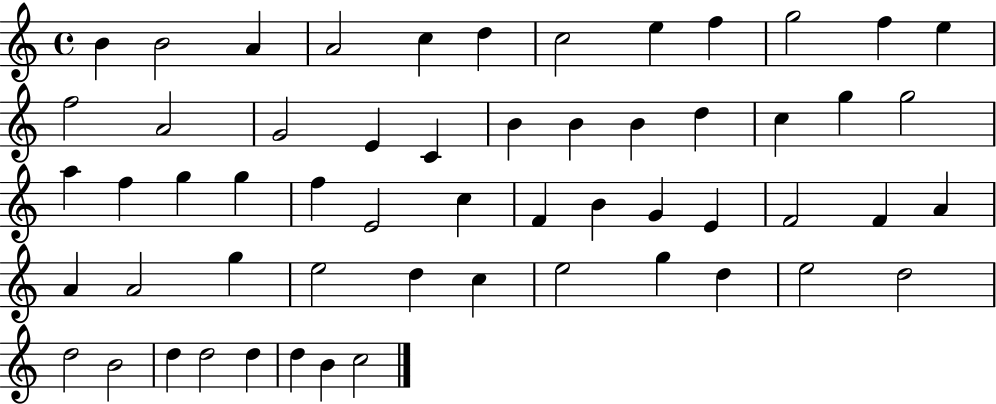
B4/q B4/h A4/q A4/h C5/q D5/q C5/h E5/q F5/q G5/h F5/q E5/q F5/h A4/h G4/h E4/q C4/q B4/q B4/q B4/q D5/q C5/q G5/q G5/h A5/q F5/q G5/q G5/q F5/q E4/h C5/q F4/q B4/q G4/q E4/q F4/h F4/q A4/q A4/q A4/h G5/q E5/h D5/q C5/q E5/h G5/q D5/q E5/h D5/h D5/h B4/h D5/q D5/h D5/q D5/q B4/q C5/h